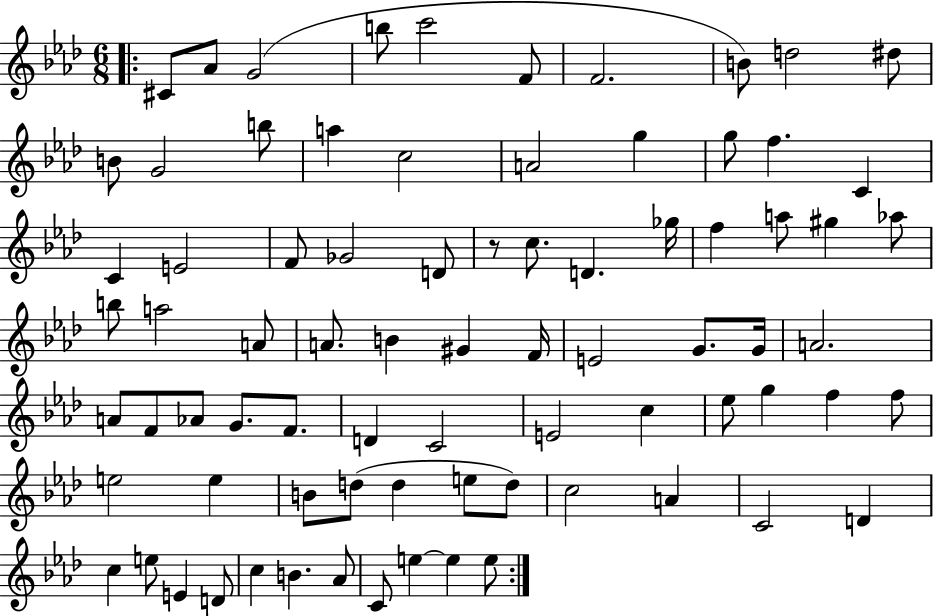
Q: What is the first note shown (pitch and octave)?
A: C#4